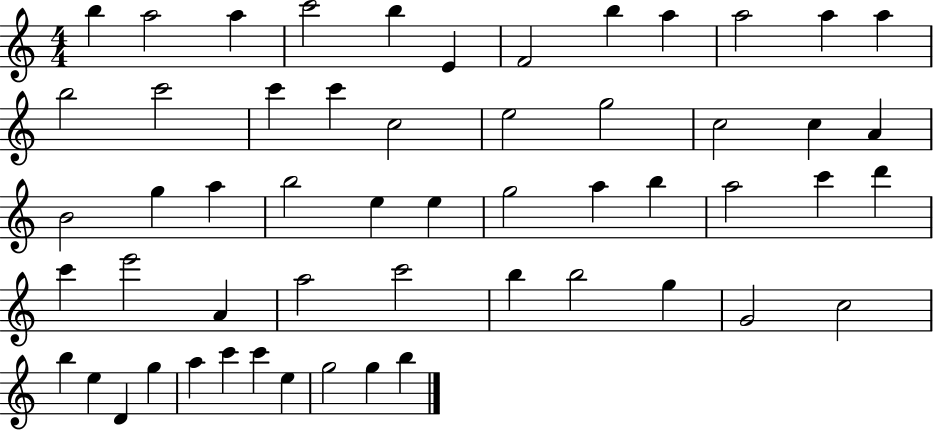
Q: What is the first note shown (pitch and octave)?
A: B5